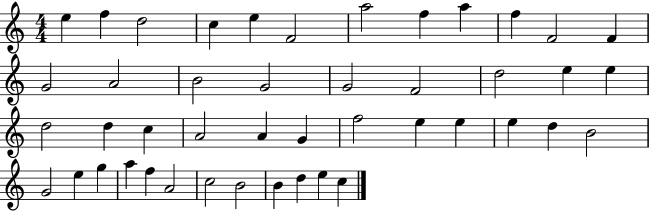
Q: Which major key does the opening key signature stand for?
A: C major